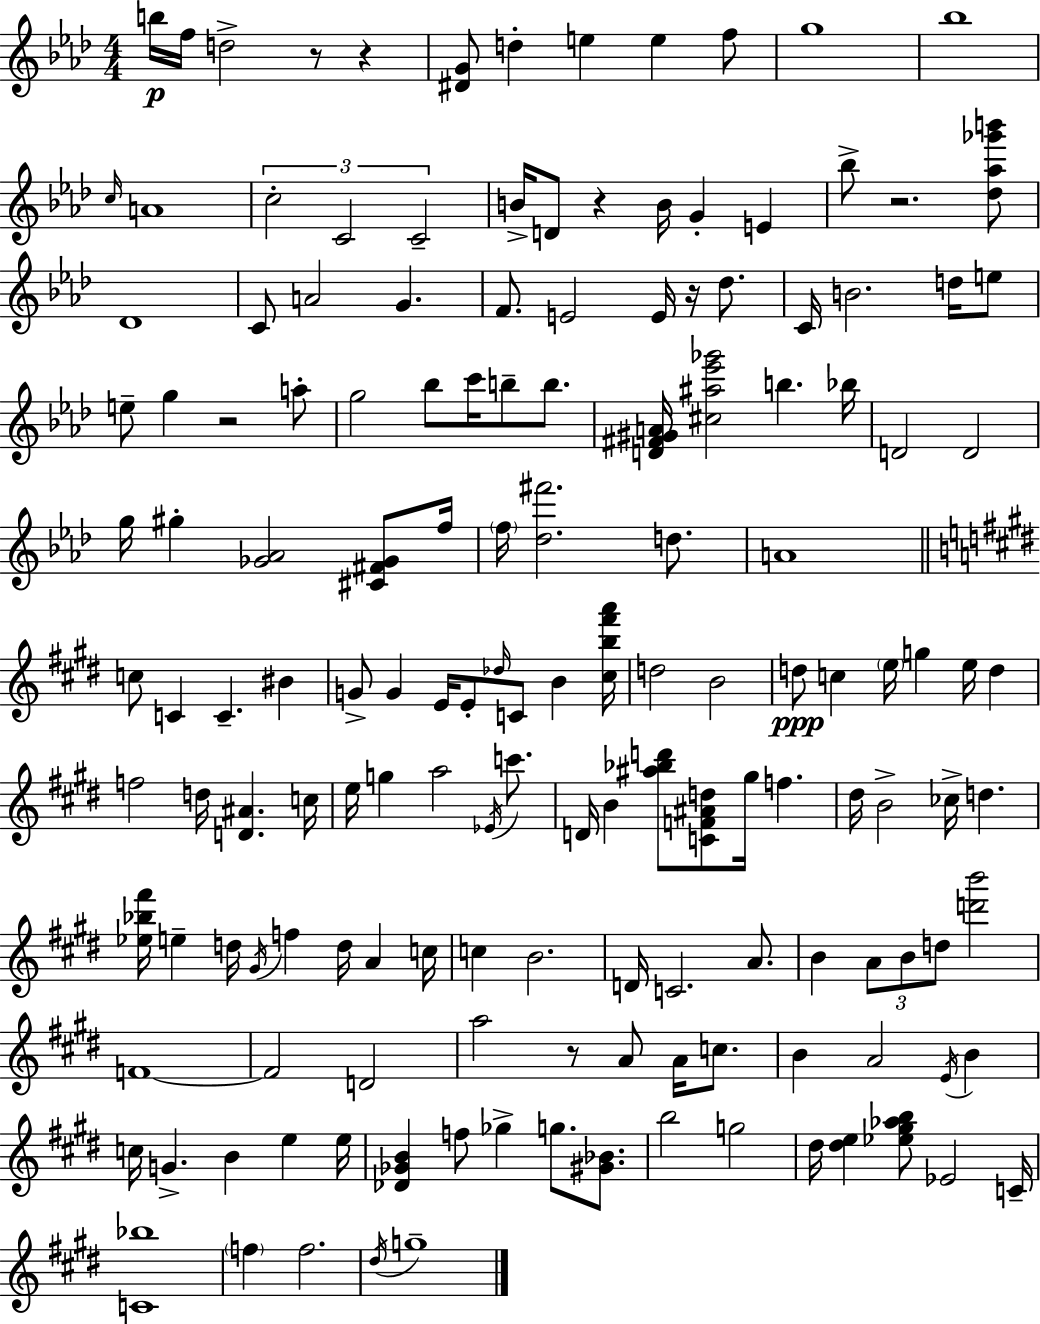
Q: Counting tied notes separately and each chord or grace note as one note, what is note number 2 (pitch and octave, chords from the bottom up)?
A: F5